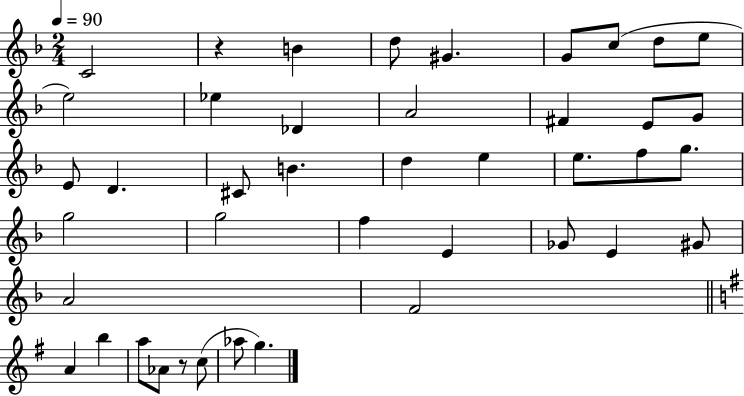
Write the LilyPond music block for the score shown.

{
  \clef treble
  \numericTimeSignature
  \time 2/4
  \key f \major
  \tempo 4 = 90
  c'2 | r4 b'4 | d''8 gis'4. | g'8 c''8( d''8 e''8 | \break e''2) | ees''4 des'4 | a'2 | fis'4 e'8 g'8 | \break e'8 d'4. | cis'8 b'4. | d''4 e''4 | e''8. f''8 g''8. | \break g''2 | g''2 | f''4 e'4 | ges'8 e'4 gis'8 | \break a'2 | f'2 | \bar "||" \break \key g \major a'4 b''4 | a''8 aes'8 r8 c''8( | aes''8 g''4.) | \bar "|."
}